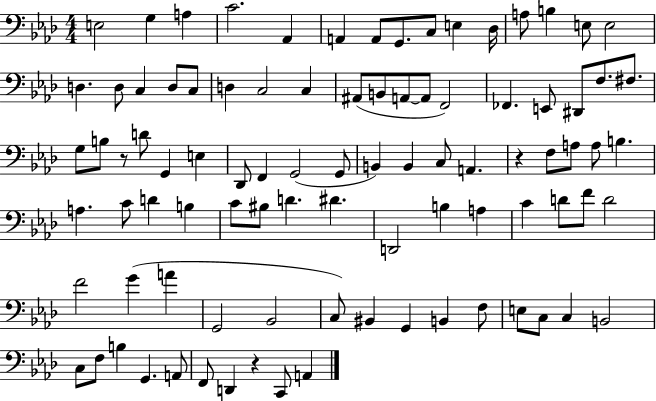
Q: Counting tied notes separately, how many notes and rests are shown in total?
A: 91